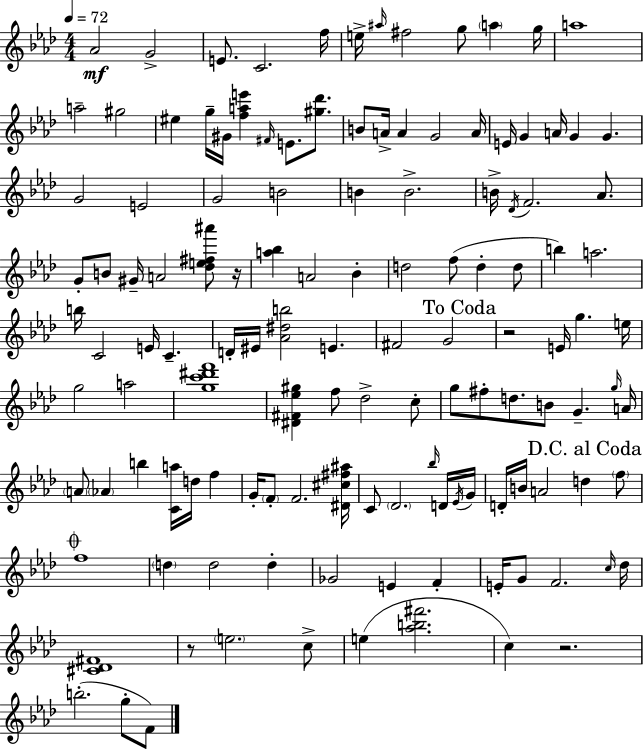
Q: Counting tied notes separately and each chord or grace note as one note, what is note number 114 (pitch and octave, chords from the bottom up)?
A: C5